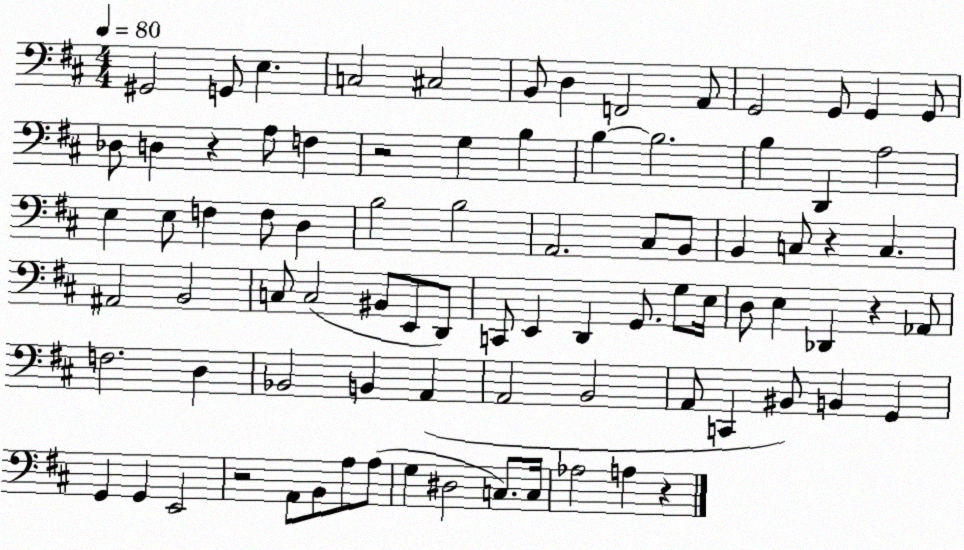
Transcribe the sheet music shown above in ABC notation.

X:1
T:
M:4/4
L:1/8
Q:1/4=80
K:D clef=bass
^G,,4 =G,, E,3 | =C,4 ^C,4 | B,, D,2 =F,,4 A,, | G,,4 G,, G,,2 G,, |
_D, =D,2 z2 A, =F,2 | z4 G,2 B,2 | B,2- B,6 | B,2 D,,2 A,4 |
E,2 E, =F,2 =F, D,2 | B,4 B,4 | A,,6 C, B,, | B,,2 =C, z2 =C,3 |
^A,,4 B,,4 | =C, (=C,4 ^B,, E,, D,,) | =C,, E,,2 D,,2 G,,3/2 G, E,/2 | D, E,2 _D,,2 z2 _A,, |
=F,6 D,2 | _B,,4 =B,,2 (A,,2 | A,,4 B,,4 | A,, =C,,2 ^B,,) =B,,2 G,,2 |
G,,2 G,,2 E,,4 | z4 A,, B,, A, (A, | G,2 ^D,4 =C,3/2) =C,/2 | _A,4 =A,2 z2 |]